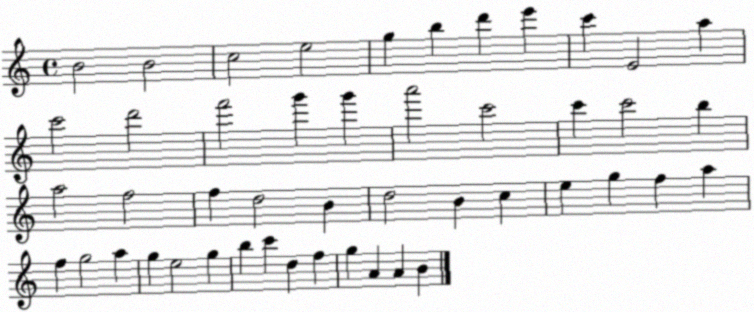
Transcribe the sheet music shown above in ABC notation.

X:1
T:
M:C
L:1/8
K:C
B4 B4 | c4 e4 | g2 b2 d'2 e'2 | c'2 E4 a2 |
c'4 d'4 | f'4 g'2 g'2 | a'4 c'4 | c'2 c'4 b2 |
a4 f4 | f2 d4 B2 | d4 B2 c2 | e2 g2 f2 a2 |
f2 g4 a2 | g2 e4 g2 | b2 c'2 d2 f2 | g2 A2 A2 B2 |]